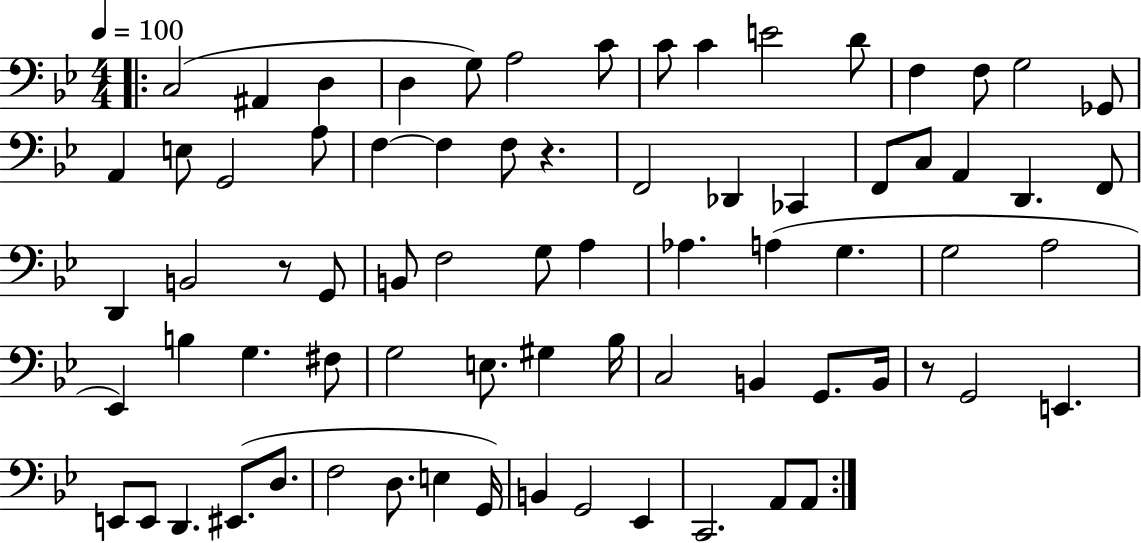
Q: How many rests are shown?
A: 3